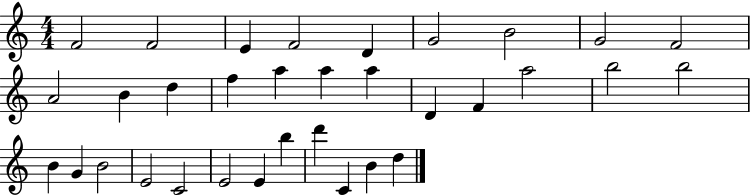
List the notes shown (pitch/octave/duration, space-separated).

F4/h F4/h E4/q F4/h D4/q G4/h B4/h G4/h F4/h A4/h B4/q D5/q F5/q A5/q A5/q A5/q D4/q F4/q A5/h B5/h B5/h B4/q G4/q B4/h E4/h C4/h E4/h E4/q B5/q D6/q C4/q B4/q D5/q